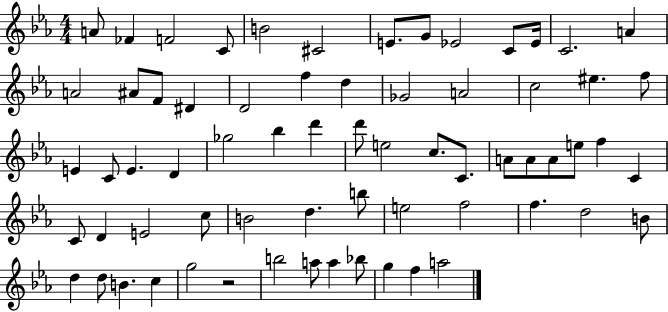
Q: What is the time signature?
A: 4/4